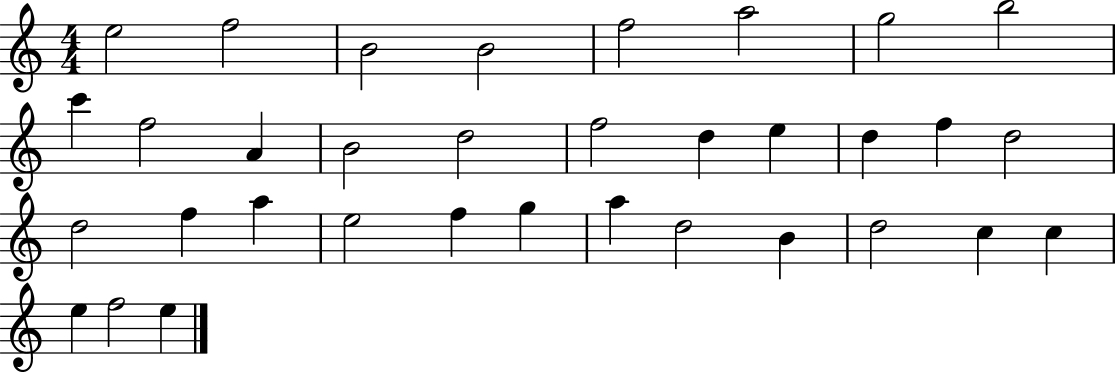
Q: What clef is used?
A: treble